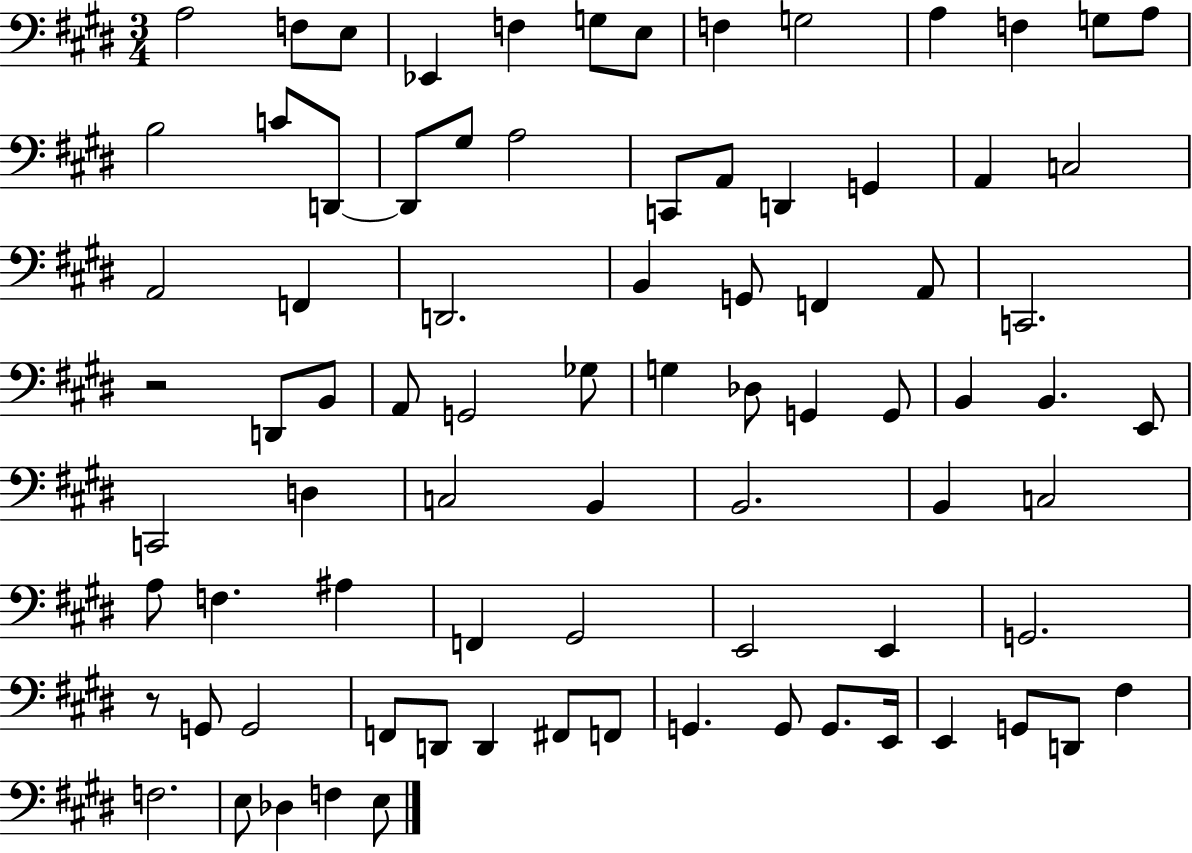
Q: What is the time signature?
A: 3/4